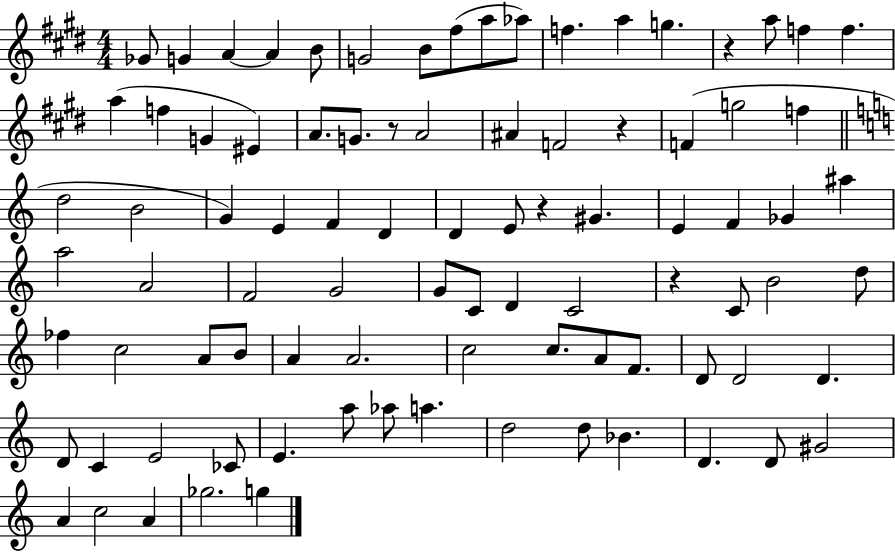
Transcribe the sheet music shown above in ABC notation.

X:1
T:
M:4/4
L:1/8
K:E
_G =G2 A2- A2 B | =G4 B (f a _a) | =f3 a2 =g3 | z2 a =f2 =f3 |
(a2 =f2 =G2 ^E2) | A3/2 =G3/2 z A4 | ^A2 =F4 z2 | (=F2 =g4 =f2 ||
K:Am
d4 B4 | G2) E2 F2 D2 | D2 E z2 ^G3 | E2 F2 _G2 ^a2 |
a4 A4 | F4 G4 | G C D2 C4 | z2 C B4 d |
_f2 c4 A B | A2 A6 | c4 c3/2 A F3/2 | D D4 D3 |
D C2 E4 _C | E3 a _a =a3 | d4 d _B3 | D3 D ^G4 |
A2 c4 A2 | _g6 =g2 |]